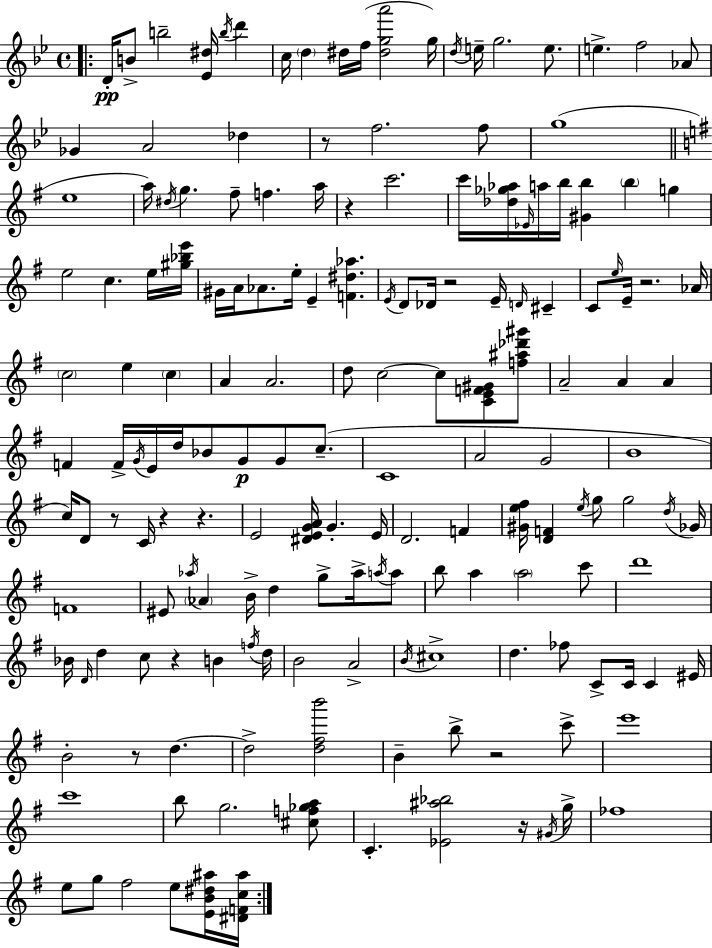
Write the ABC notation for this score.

X:1
T:
M:C
L:1/8
K:Gm
|: !pp!.D/2 !accent!=B !tenuto!=b4 [E^d]/2 {/=b/2} =d'2 | c/2 d2 ^d/2 (f/2 [^dga']4 g/2) | {/d/2} !tenuto!=e/2 g6 =e3/2 | !accent!=e3 f4 _A |
_G2 A4 _d2 | z f6 f | (g8 ||
K:G
e8 | a/2) {/^d/2} g3 !tenuto!f =f3 a/2 | z2 c'6 | c'/2 [_d_g_a]/2 {_E/2} =a/2 b/2 [^Gb]2 b2 =g2 |
e4 c3 e/2 [^g_be']/2 | ^G/2 A/2 _A3/2 .e/2 !tenuto!E2 [=F^d_a]3 | {/E/2} D _D/2 z4 !tenuto!E/2 {=D/2} !tenuto!^C2 | C {e/2} !tenuto!E/2 z6 _A/2 |
c4 e2 c2 | A2 A6 | d c4- c [CE=F^G] [=f^a_d'^g'] | !tenuto!A4 A2 A2 |
=F2 !accent!=F/2 {/G/2} E/2 d/2 _B !p!G G (!tenuto!c3/2 | C8 | A4 G4 | B8 |
c/2) D z C/2 z2 z3 | E4 [^DEGA]/2 .G3 E/2 | D6 =F2 | [^Gef]/2 [D=F]2 {/e/2} =g =g4 {/d/2} _G/2 |
=F8 | ^E {/_a/2} _A2 !accent!B/2 d2 !accent!g !accent!_a/2 {/=a/2} =a | b a2 a4 c' | d'8 |
_B/2 {D/2} d2 c z2 =B2 {/=f/2} d/2 | B4 !accent!A4 | {/B/2} !accent!^c8 | d3 _f !accent!C C/2 C2 ^E/2 |
.B4 z d3- | !accent!d4 [dfb']4 | !tenuto!B2 !accent!b z4 !accent!c' | e'8 |
c'8 | b g6 [^c=f_ga] | .C3 [_E^a_b]4 z/2 {/^G/2} !accent!=g/2 | _f8 |
e g f4 e [EB^d^a]/2 [^D=Fc^a]/2 :|